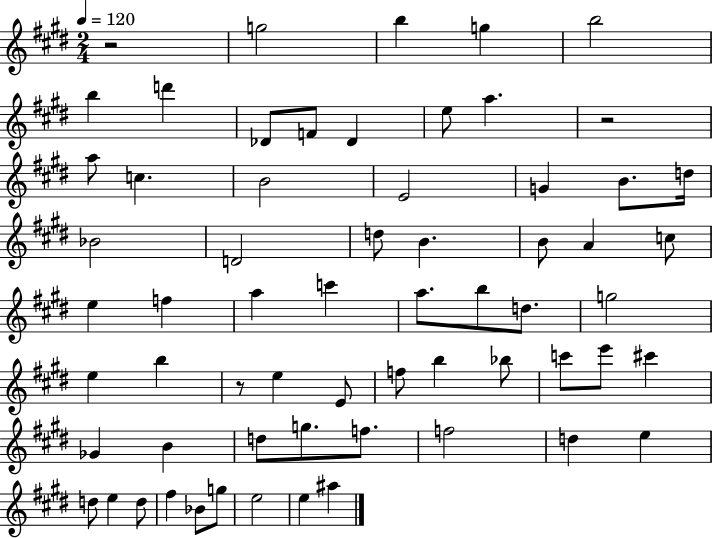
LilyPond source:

{
  \clef treble
  \numericTimeSignature
  \time 2/4
  \key e \major
  \tempo 4 = 120
  r2 | g''2 | b''4 g''4 | b''2 | \break b''4 d'''4 | des'8 f'8 des'4 | e''8 a''4. | r2 | \break a''8 c''4. | b'2 | e'2 | g'4 b'8. d''16 | \break bes'2 | d'2 | d''8 b'4. | b'8 a'4 c''8 | \break e''4 f''4 | a''4 c'''4 | a''8. b''8 d''8. | g''2 | \break e''4 b''4 | r8 e''4 e'8 | f''8 b''4 bes''8 | c'''8 e'''8 cis'''4 | \break ges'4 b'4 | d''8 g''8. f''8. | f''2 | d''4 e''4 | \break d''8 e''4 d''8 | fis''4 bes'8 g''8 | e''2 | e''4 ais''4 | \break \bar "|."
}